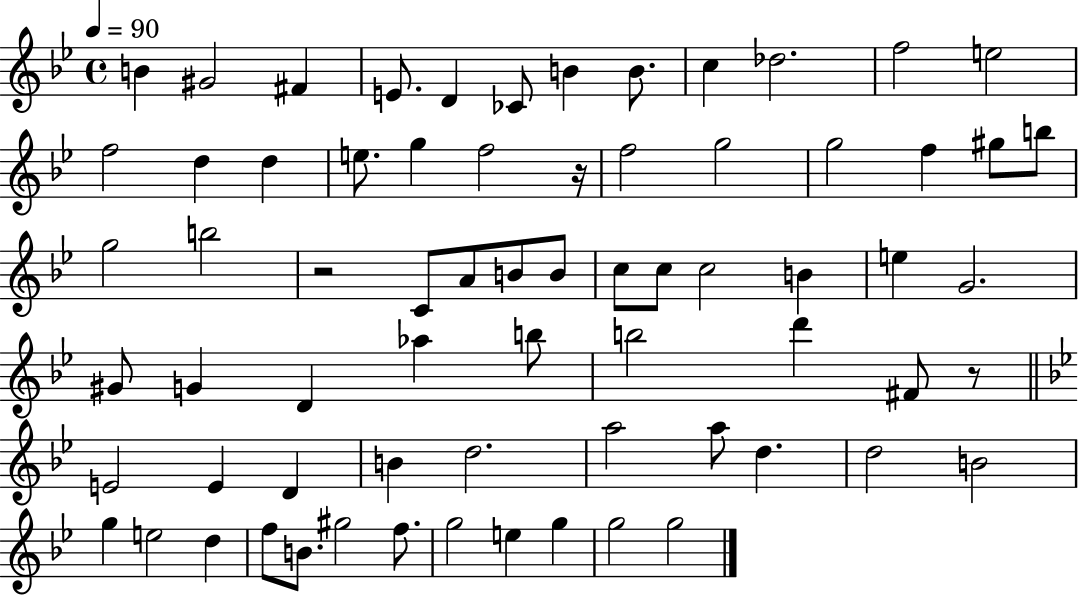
X:1
T:
M:C
L:1/8
Q:1/4=90
K:Bb
=B2 ^G4 ^F2 | =E3/2 D2 _C =B2 =B3/2 | c2 _d6 | f4 =e4 |
f4 d2 d2 | =e3/2 g2 f4 z/2 | f4 g4 | g4 f2 ^g =b |
g4 =b4 | z4 C A =B =B | c c c4 =B2 | =e2 G6 |
^G =G2 D2 _a2 =b | =b4 d'2 ^F z ||
K:Bb
=E4 =E2 D2 | =B2 d6 | a4 a d3 | d4 =B4 |
g2 =e4 d2 | f =B3/2 ^g4 f3/2 | g4 =e2 g2 | g4 g4 |]